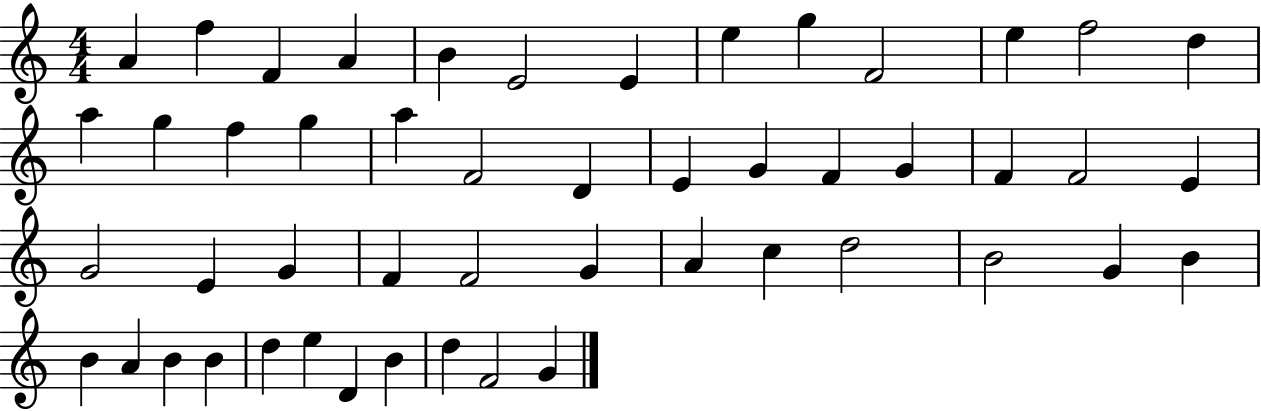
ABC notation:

X:1
T:
M:4/4
L:1/8
K:C
A2 f2 F2 A2 | B2 E4 E2 | e2 g2 F4 | e2 f4 d2 |
a2 g2 f2 g2 | a2 F4 D2 | E2 G2 F2 G2 | F2 F4 E2 |
G4 E2 G2 | F2 F4 G2 | A2 c2 d4 | B4 G2 B2 |
B2 A2 B2 B2 | d2 e2 D2 B2 | d2 F4 G2 |]